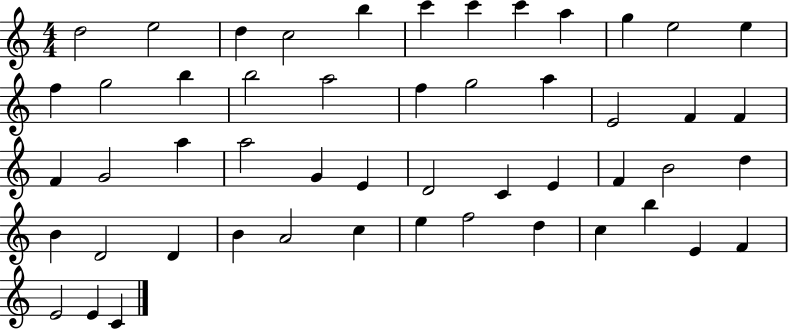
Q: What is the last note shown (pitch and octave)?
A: C4